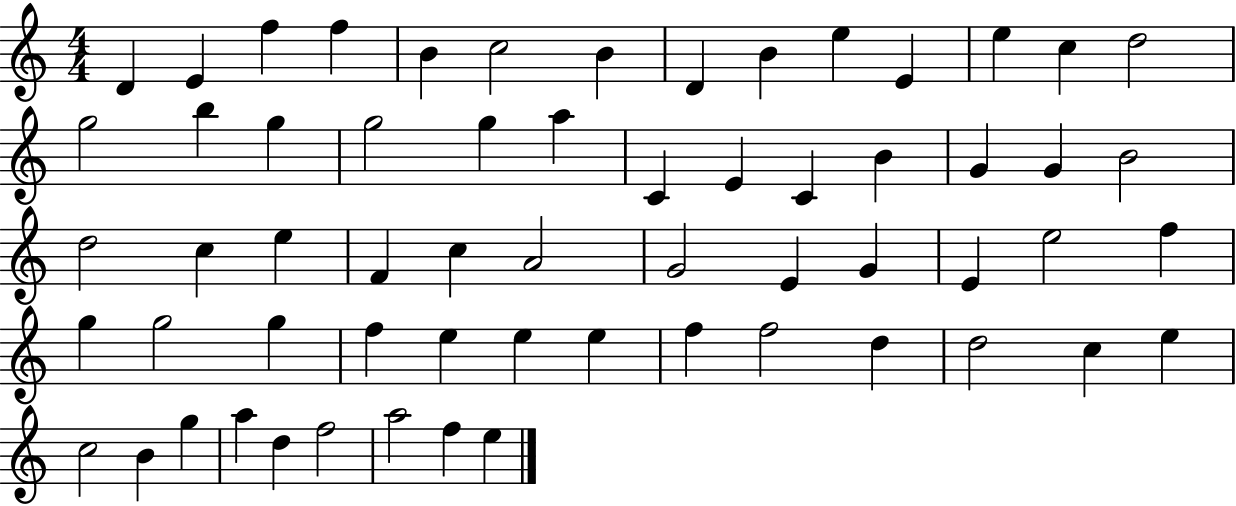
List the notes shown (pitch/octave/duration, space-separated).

D4/q E4/q F5/q F5/q B4/q C5/h B4/q D4/q B4/q E5/q E4/q E5/q C5/q D5/h G5/h B5/q G5/q G5/h G5/q A5/q C4/q E4/q C4/q B4/q G4/q G4/q B4/h D5/h C5/q E5/q F4/q C5/q A4/h G4/h E4/q G4/q E4/q E5/h F5/q G5/q G5/h G5/q F5/q E5/q E5/q E5/q F5/q F5/h D5/q D5/h C5/q E5/q C5/h B4/q G5/q A5/q D5/q F5/h A5/h F5/q E5/q